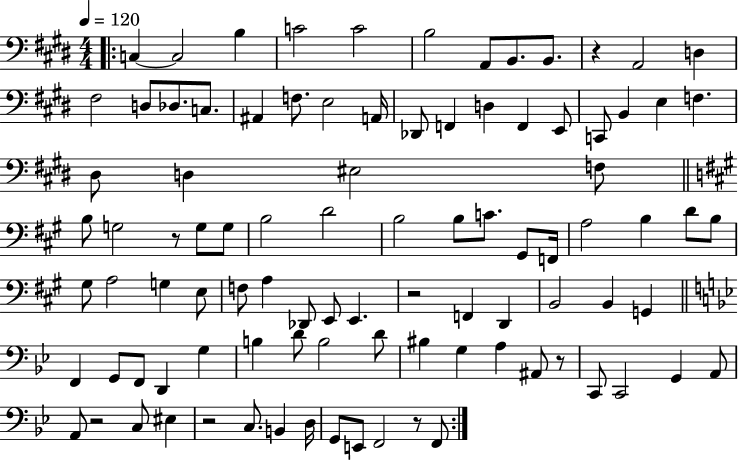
{
  \clef bass
  \numericTimeSignature
  \time 4/4
  \key e \major
  \tempo 4 = 120
  \repeat volta 2 { \bar ".|:" c4~ c2 b4 | c'2 c'2 | b2 a,8 b,8. b,8. | r4 a,2 d4 | \break fis2 d8 des8. c8. | ais,4 f8. e2 a,16 | des,8 f,4 d4 f,4 e,8 | c,8 b,4 e4 f4. | \break dis8 d4 eis2 f8 | \bar "||" \break \key a \major b8 g2 r8 g8 g8 | b2 d'2 | b2 b8 c'8. gis,8 f,16 | a2 b4 d'8 b8 | \break gis8 a2 g4 e8 | f8 a4 des,8 e,8 e,4. | r2 f,4 d,4 | b,2 b,4 g,4 | \break \bar "||" \break \key bes \major f,4 g,8 f,8 d,4 g4 | b4 d'8 b2 d'8 | bis4 g4 a4 ais,8 r8 | c,8 c,2 g,4 a,8 | \break a,8 r2 c8 eis4 | r2 c8. b,4 d16 | g,8 e,8 f,2 r8 f,8 | }
}